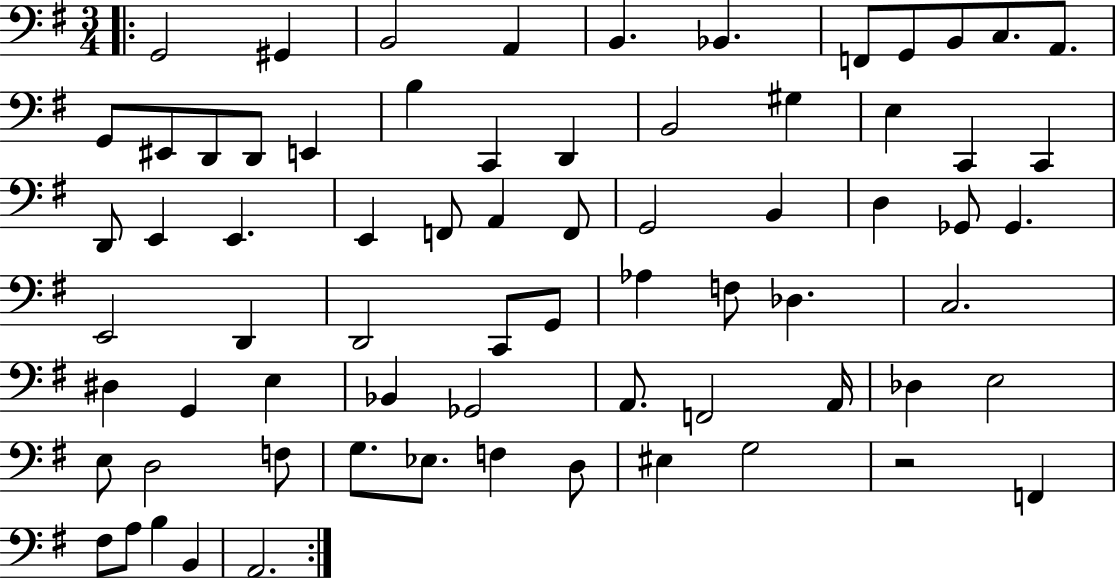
G2/h G#2/q B2/h A2/q B2/q. Bb2/q. F2/e G2/e B2/e C3/e. A2/e. G2/e E#2/e D2/e D2/e E2/q B3/q C2/q D2/q B2/h G#3/q E3/q C2/q C2/q D2/e E2/q E2/q. E2/q F2/e A2/q F2/e G2/h B2/q D3/q Gb2/e Gb2/q. E2/h D2/q D2/h C2/e G2/e Ab3/q F3/e Db3/q. C3/h. D#3/q G2/q E3/q Bb2/q Gb2/h A2/e. F2/h A2/s Db3/q E3/h E3/e D3/h F3/e G3/e. Eb3/e. F3/q D3/e E#3/q G3/h R/h F2/q F#3/e A3/e B3/q B2/q A2/h.